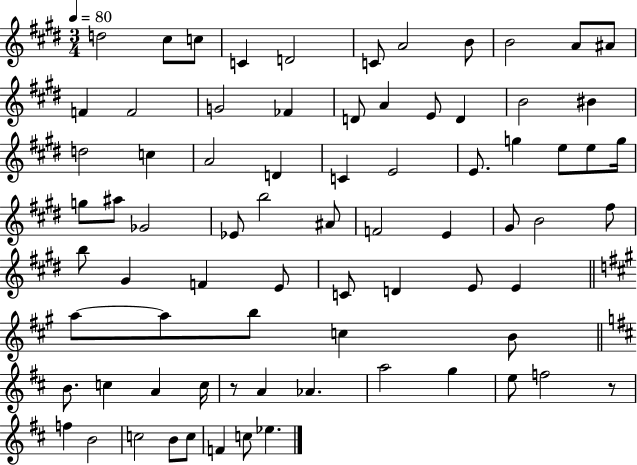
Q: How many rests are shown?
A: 2